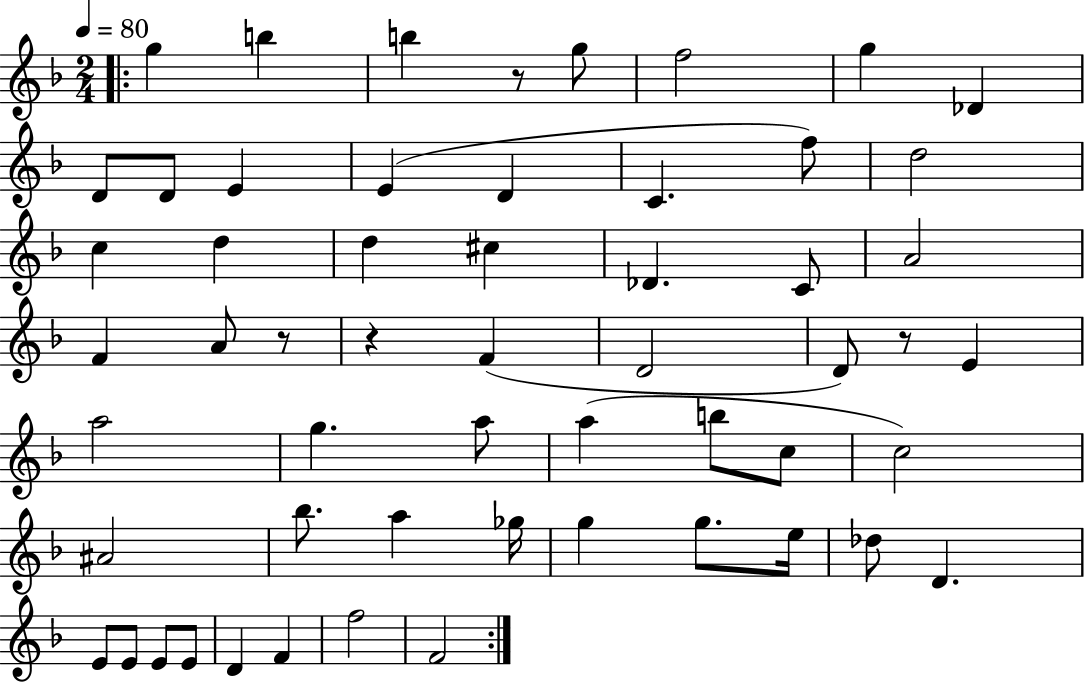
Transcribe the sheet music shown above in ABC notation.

X:1
T:
M:2/4
L:1/8
Q:1/4=80
K:F
|: g2 =b2 | =b2 z g | f4 | g2 _D2 |
D D E2 | (E2 D2 | C3 f) | d4 |
c2 d2 | d2 ^c2 | _D3 C | A4 |
F2 A z | z2 (F2 | D4 | D) z E2 |
a4 | g3 a | (a2 =b c | c4) |
^A4 | b3/2 a2 _g/2 | g2 g3/2 e/2 | _d =D3 |
E E E E | D2 F2 | f4 | F4 :|